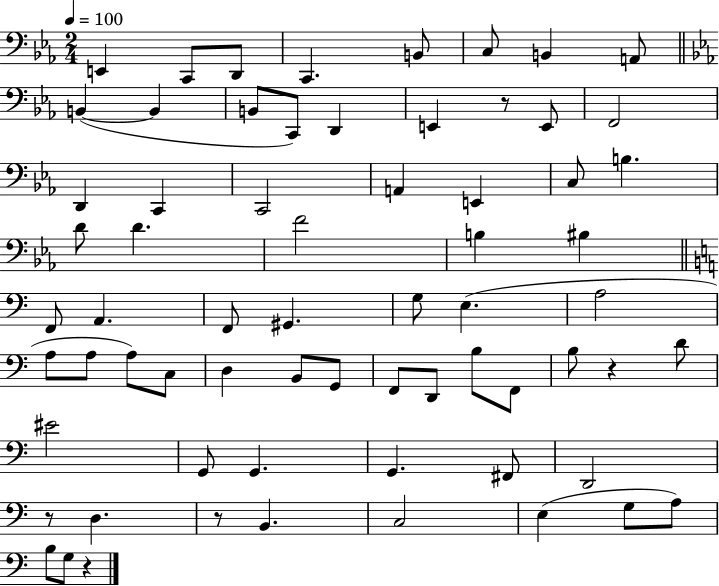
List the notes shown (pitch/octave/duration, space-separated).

E2/q C2/e D2/e C2/q. B2/e C3/e B2/q A2/e B2/q B2/q B2/e C2/e D2/q E2/q R/e E2/e F2/h D2/q C2/q C2/h A2/q E2/q C3/e B3/q. D4/e D4/q. F4/h B3/q B#3/q F2/e A2/q. F2/e G#2/q. G3/e E3/q. A3/h A3/e A3/e A3/e C3/e D3/q B2/e G2/e F2/e D2/e B3/e F2/e B3/e R/q D4/e E#4/h G2/e G2/q. G2/q. F#2/e D2/h R/e D3/q. R/e B2/q. C3/h E3/q G3/e A3/e B3/e G3/e R/q